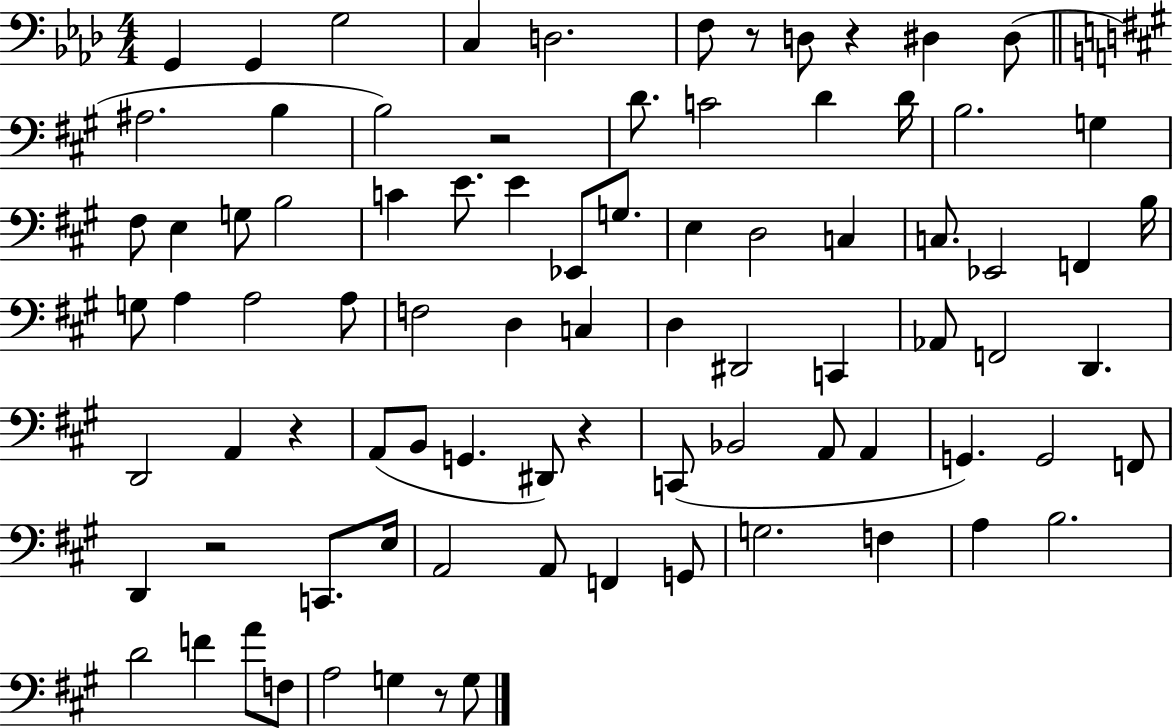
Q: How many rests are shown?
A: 7